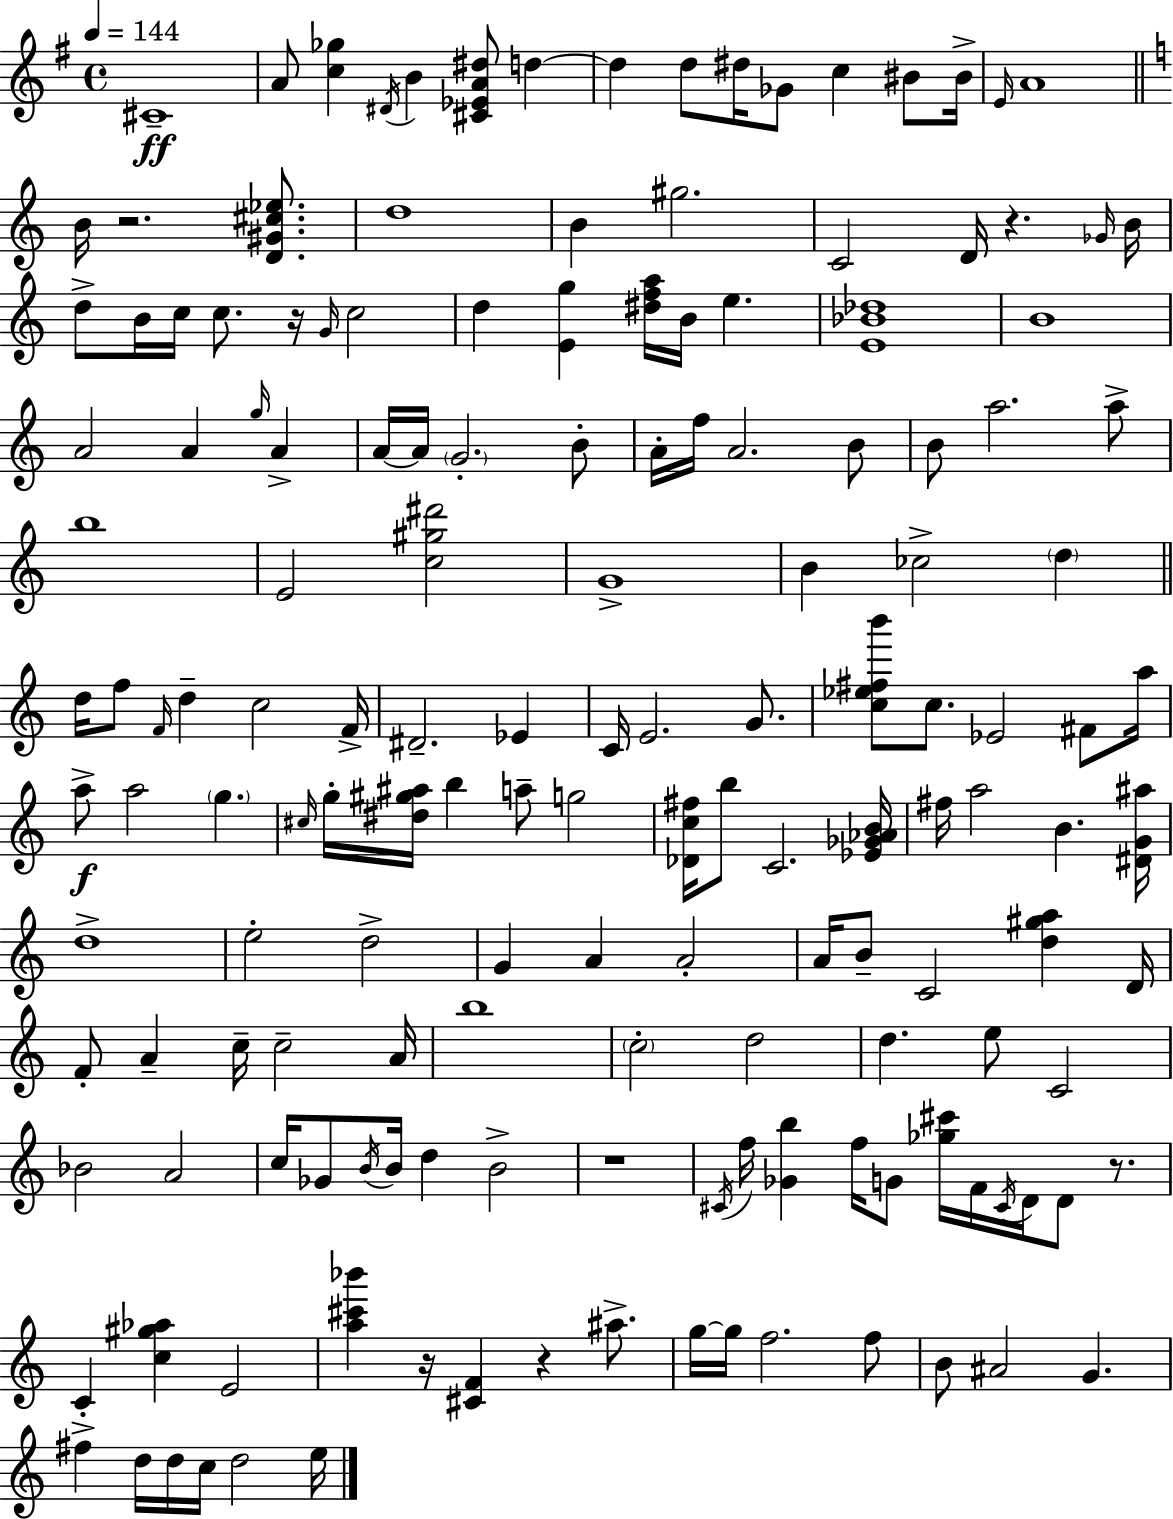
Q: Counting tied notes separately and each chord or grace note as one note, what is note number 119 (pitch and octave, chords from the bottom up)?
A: Gb4